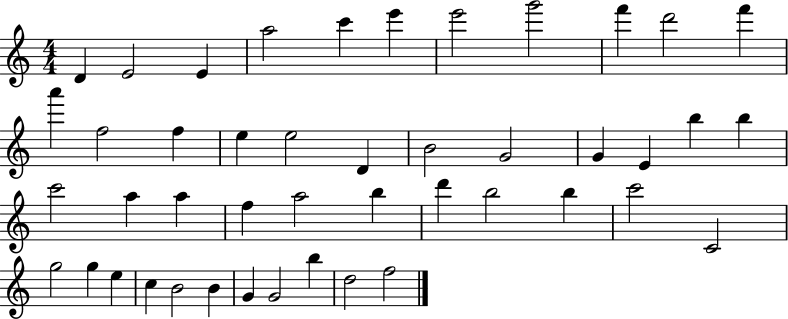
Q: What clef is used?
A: treble